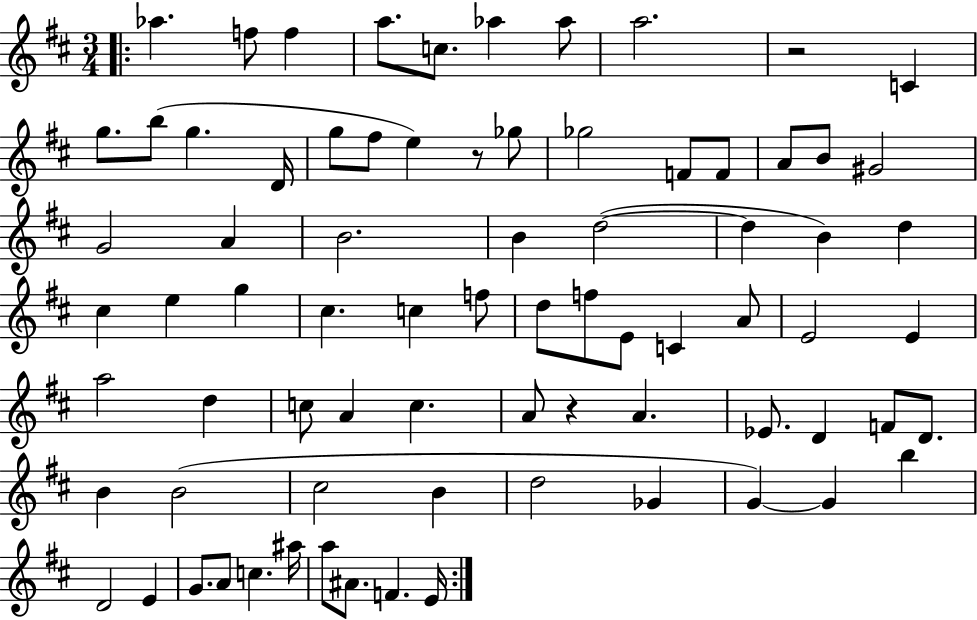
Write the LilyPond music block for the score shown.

{
  \clef treble
  \numericTimeSignature
  \time 3/4
  \key d \major
  \repeat volta 2 { \bar ".|:" aes''4. f''8 f''4 | a''8. c''8. aes''4 aes''8 | a''2. | r2 c'4 | \break g''8. b''8( g''4. d'16 | g''8 fis''8 e''4) r8 ges''8 | ges''2 f'8 f'8 | a'8 b'8 gis'2 | \break g'2 a'4 | b'2. | b'4 d''2~( | d''4 b'4) d''4 | \break cis''4 e''4 g''4 | cis''4. c''4 f''8 | d''8 f''8 e'8 c'4 a'8 | e'2 e'4 | \break a''2 d''4 | c''8 a'4 c''4. | a'8 r4 a'4. | ees'8. d'4 f'8 d'8. | \break b'4 b'2( | cis''2 b'4 | d''2 ges'4 | g'4~) g'4 b''4 | \break d'2 e'4 | g'8. a'8 c''4. ais''16 | a''8 ais'8. f'4. e'16 | }
}